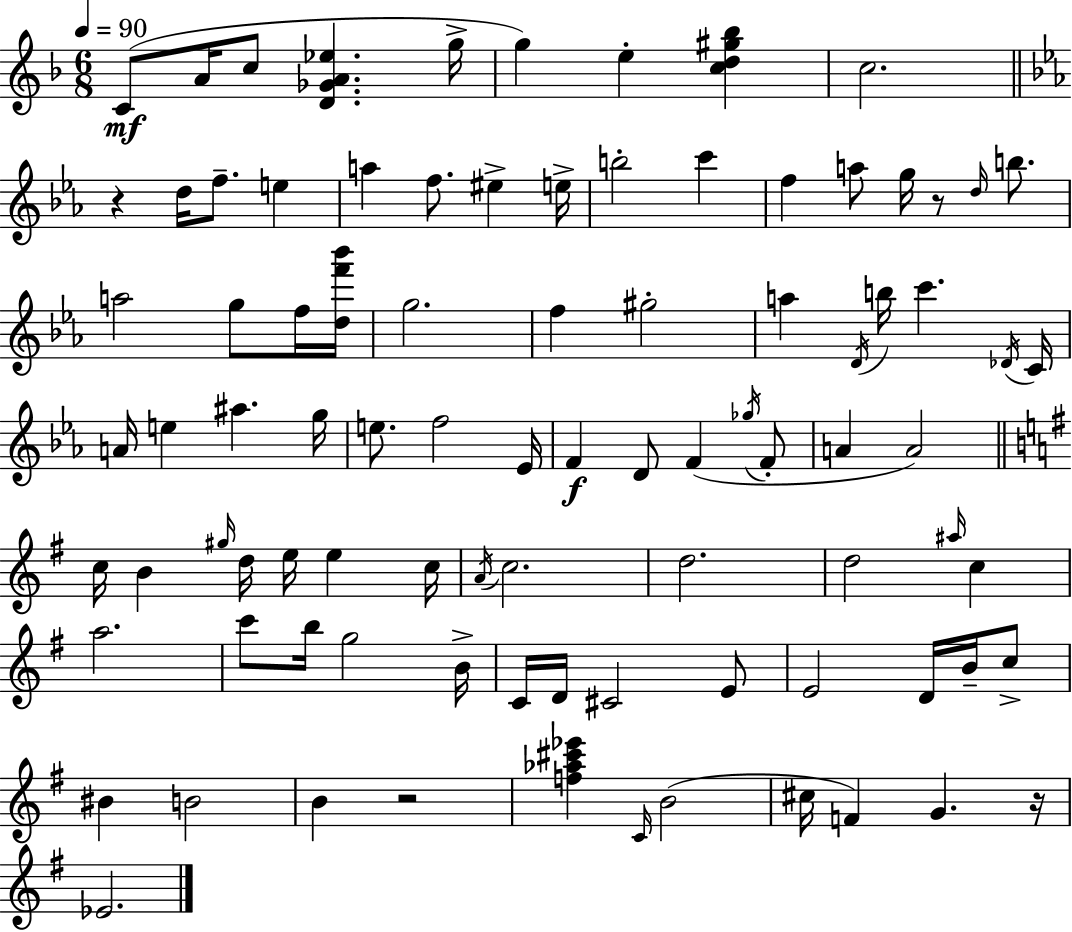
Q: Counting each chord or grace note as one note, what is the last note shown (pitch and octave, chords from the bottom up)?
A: Eb4